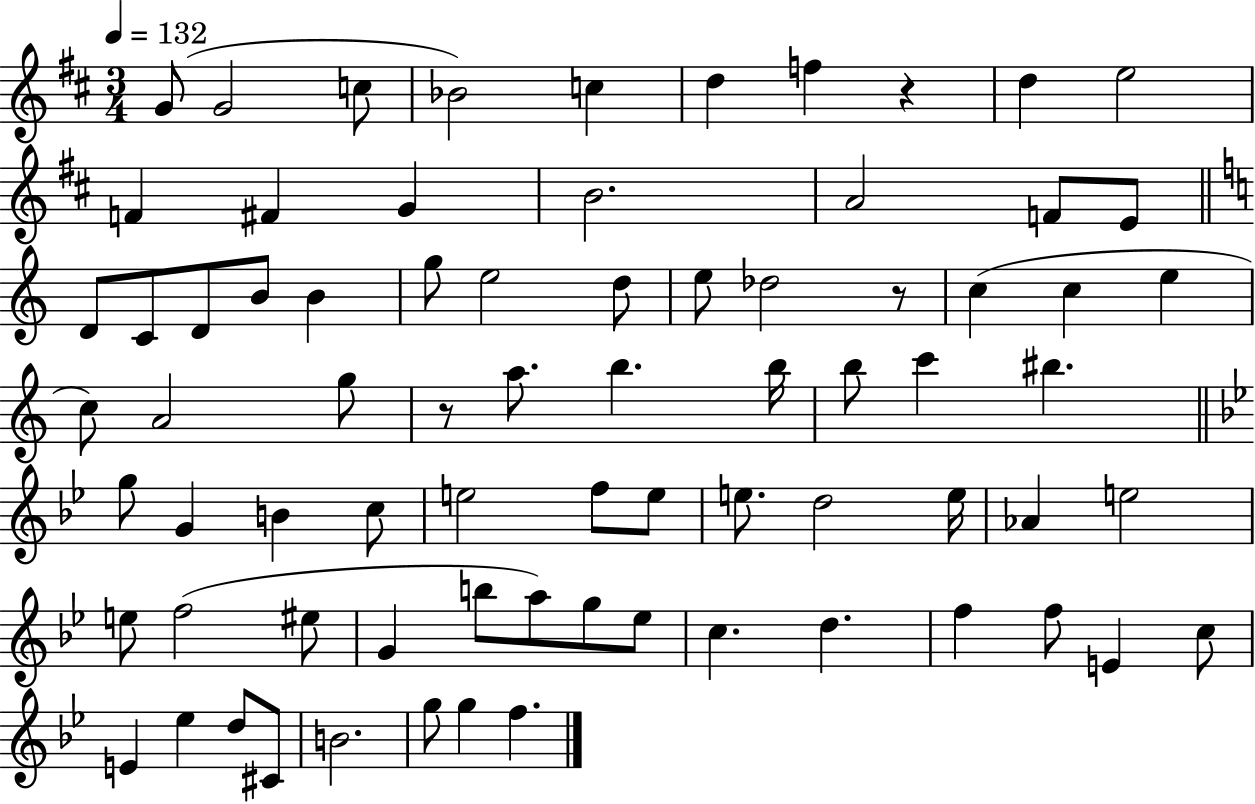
G4/e G4/h C5/e Bb4/h C5/q D5/q F5/q R/q D5/q E5/h F4/q F#4/q G4/q B4/h. A4/h F4/e E4/e D4/e C4/e D4/e B4/e B4/q G5/e E5/h D5/e E5/e Db5/h R/e C5/q C5/q E5/q C5/e A4/h G5/e R/e A5/e. B5/q. B5/s B5/e C6/q B#5/q. G5/e G4/q B4/q C5/e E5/h F5/e E5/e E5/e. D5/h E5/s Ab4/q E5/h E5/e F5/h E#5/e G4/q B5/e A5/e G5/e Eb5/e C5/q. D5/q. F5/q F5/e E4/q C5/e E4/q Eb5/q D5/e C#4/e B4/h. G5/e G5/q F5/q.